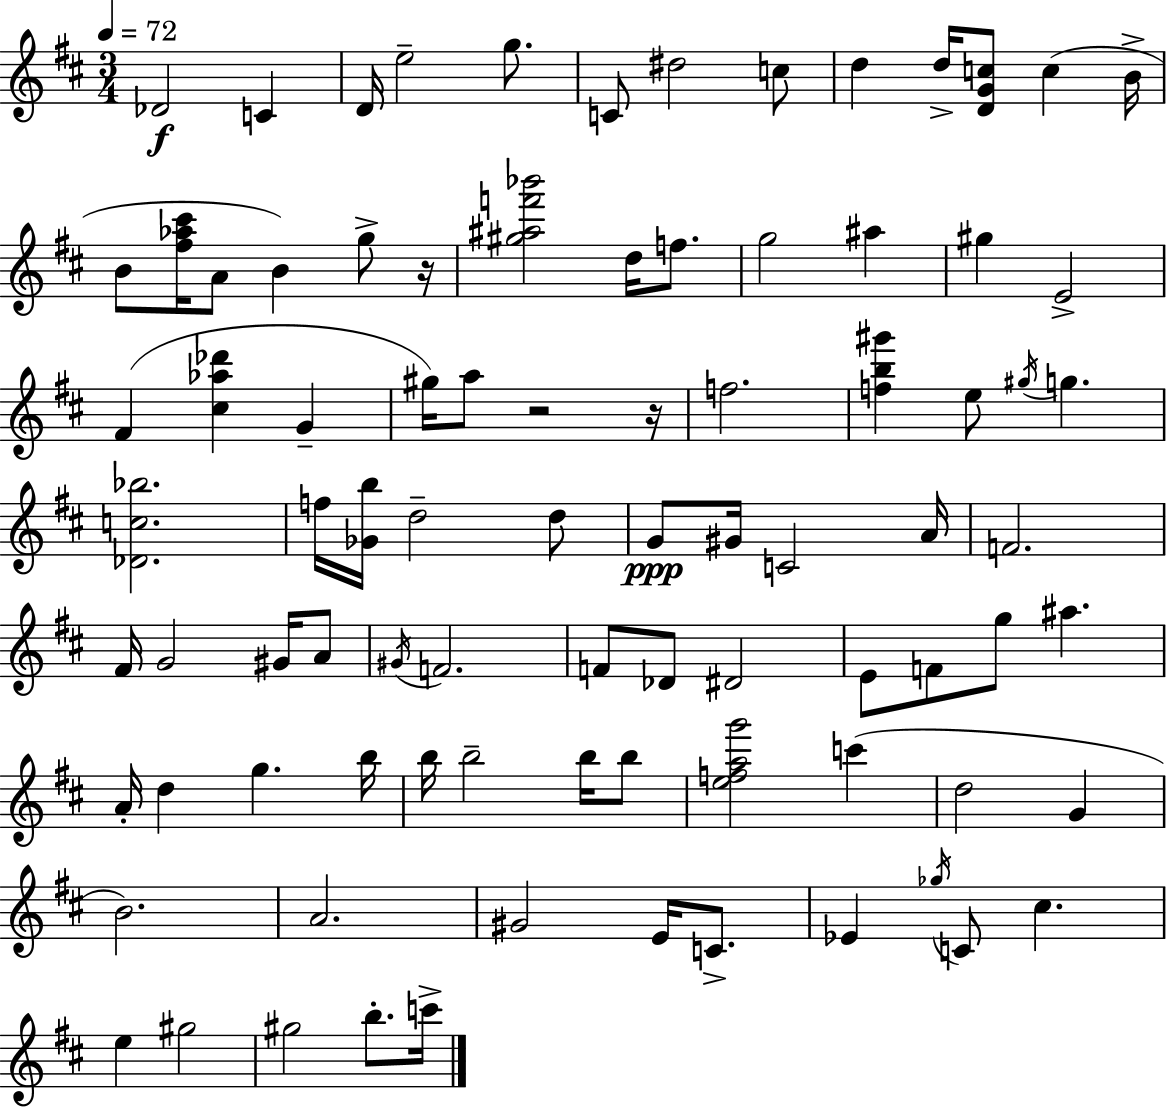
{
  \clef treble
  \numericTimeSignature
  \time 3/4
  \key d \major
  \tempo 4 = 72
  des'2\f c'4 | d'16 e''2-- g''8. | c'8 dis''2 c''8 | d''4 d''16-> <d' g' c''>8 c''4( b'16-> | \break b'8 <fis'' aes'' cis'''>16 a'8 b'4) g''8-> r16 | <gis'' ais'' f''' bes'''>2 d''16 f''8. | g''2 ais''4 | gis''4 e'2-> | \break fis'4( <cis'' aes'' des'''>4 g'4-- | gis''16) a''8 r2 r16 | f''2. | <f'' b'' gis'''>4 e''8 \acciaccatura { gis''16 } g''4. | \break <des' c'' bes''>2. | f''16 <ges' b''>16 d''2-- d''8 | g'8\ppp gis'16 c'2 a'16 | f'2. | \break fis'16 g'2 gis'16 a'8 | \acciaccatura { gis'16 } f'2. | f'8 des'8 dis'2 | e'8 f'8 g''8 ais''4. | \break a'16-. d''4 g''4. b''16 | b''16 b''2-- b''16 b''8 | <e'' f'' a'' g'''>2 c'''4( | d''2 g'4 | \break b'2.) | a'2. | gis'2 e'16 c'8.-> | ees'4 \acciaccatura { ges''16 } c'8 cis''4. | \break e''4 gis''2 | gis''2 b''8.-. c'''16-> | \bar "|."
}